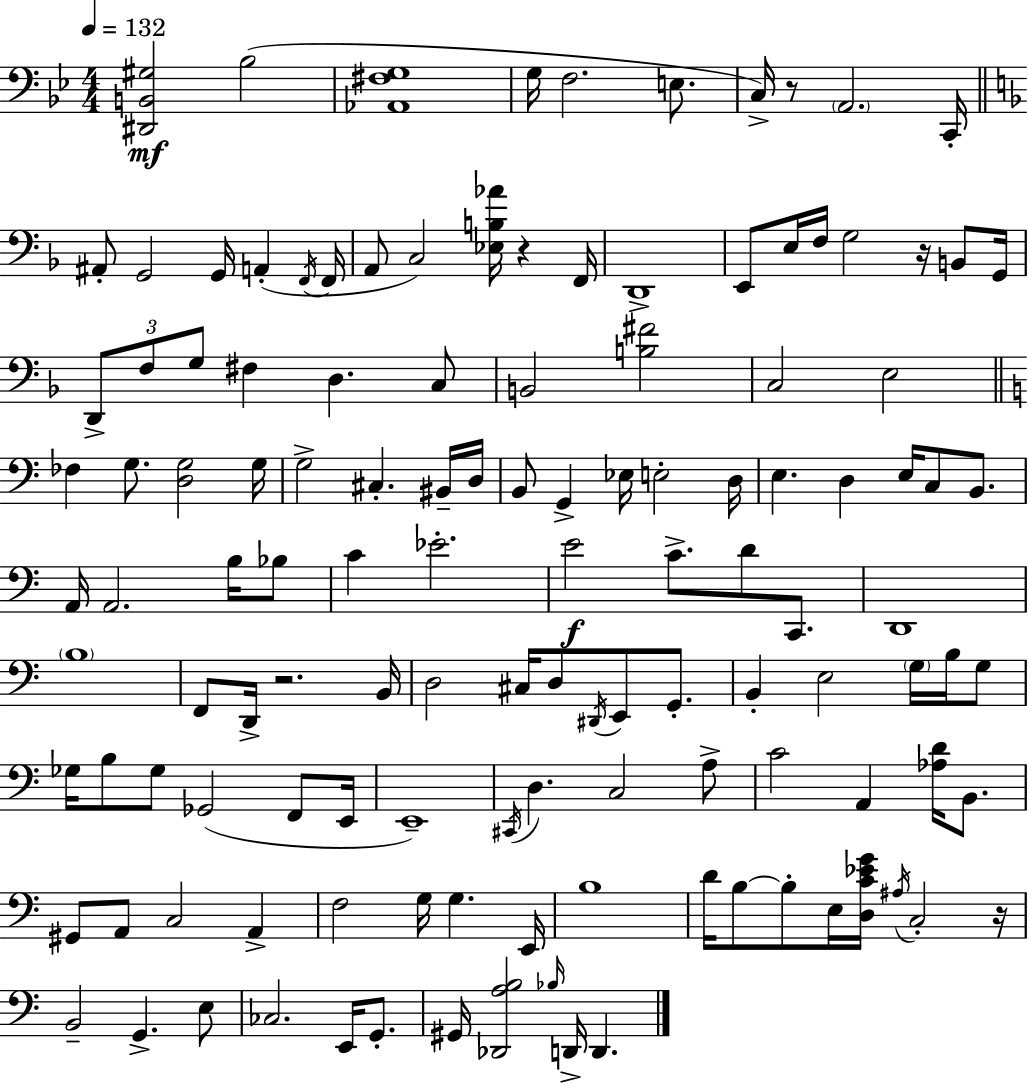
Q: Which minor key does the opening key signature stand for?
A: G minor